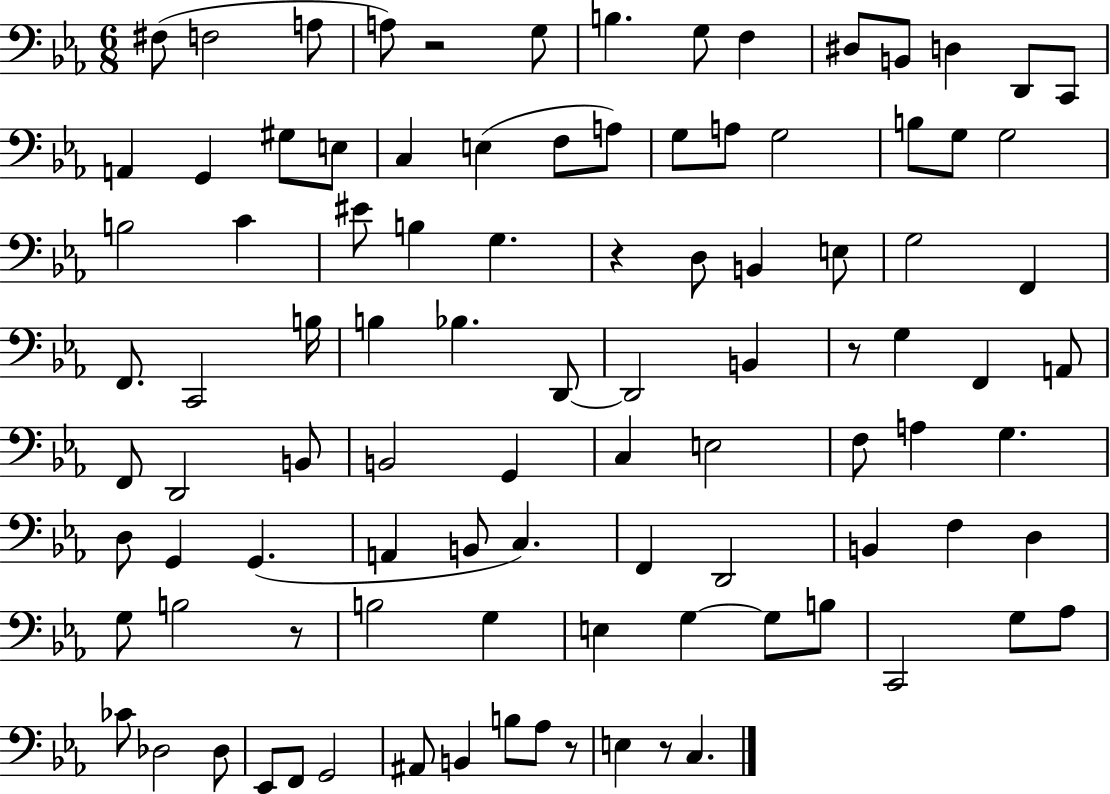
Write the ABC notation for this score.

X:1
T:
M:6/8
L:1/8
K:Eb clef=bass
(^F, =F,4 =A, | =A,) z4 G, | =B,3 G, F,2 | ^D, =B,, =D,2 =D,, C,, |
=A,,2 G,,2 ^G, =E, | C,2 (=E,2 F, =A,) | G, =A, G,4 | =B, G, G,4 |
=B,4 C2 | ^E =B,2 G,3 | z2 D, =B,,2 =E, | G,4 F,,2 |
F,,3/2 C,,4 =B,/2 | =B,2 _B,3 D,,- | D,,4 =B,,2 | z G,2 F,,2 =A,, |
F,, D,,4 =B,, | =B,,4 G,,2 | C,2 =E,4 | F, =A,2 G,3 |
D, G,,2 (G,,3 | =A,,2 =B,, C,3) | F,,2 D,,4 | =B,,2 F,2 D,2 |
G, =B,4 z | =B,4 G,2 | =E,2 G,2- G, =B, | C,,4 G, A, |
_C _D,4 _D, | E,, F,, G,,4 | ^A,, =B,,2 =B, _A, z | =E,2 z C,3 |]